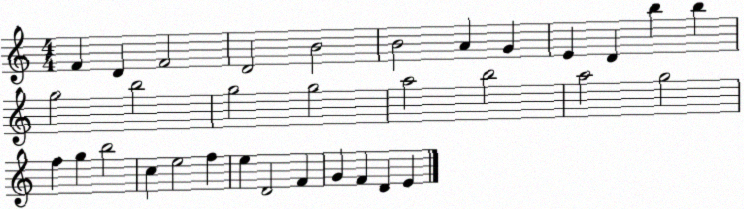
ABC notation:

X:1
T:
M:4/4
L:1/8
K:C
F2 D2 F4 | D4 B4 | B4 A2 G2 | E2 D2 b2 b2 |
g4 b4 | g4 g4 | a4 b4 | a4 g4 |
f2 g2 b4 | c2 e4 f2 | e2 D4 F2 | G2 F2 D2 E2 |]